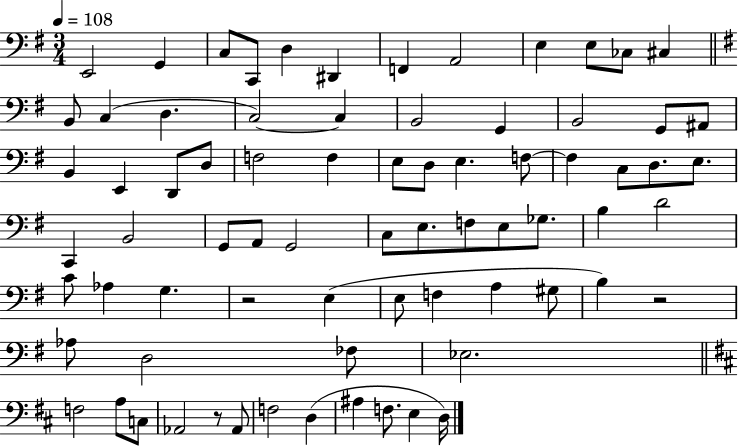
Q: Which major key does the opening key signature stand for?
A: G major